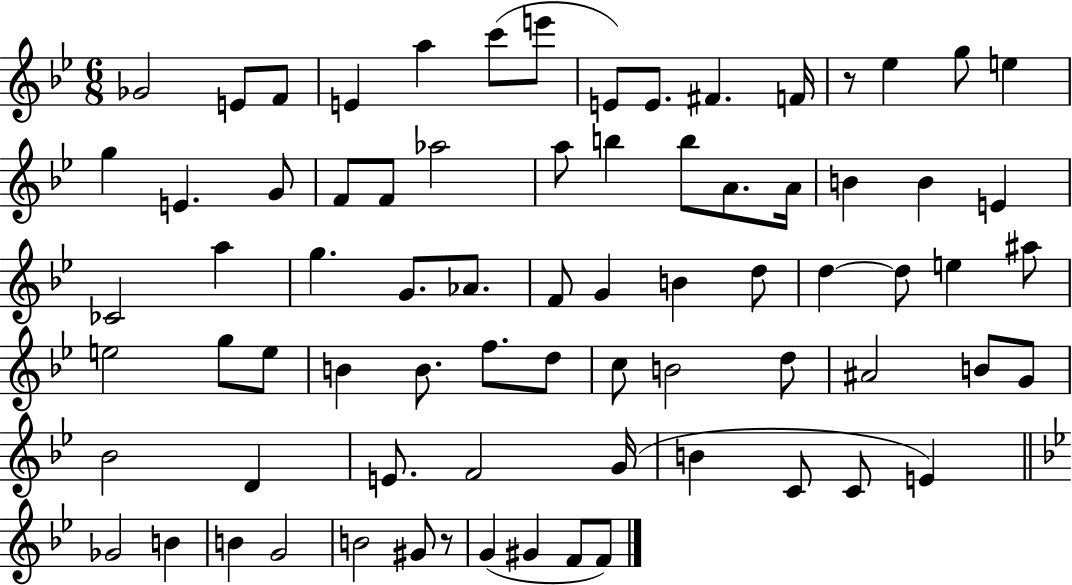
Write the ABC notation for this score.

X:1
T:
M:6/8
L:1/8
K:Bb
_G4 =E F | =E2 a2 (c' =e' | =E) =E3/2 ^F3 =F/2 | z e2 g =e2 |
g2 =E3 G | F F _a4 | a =b2 =b A3/2 A/2 | =B2 =B2 =E2 |
_C4 a2 | g3 G3/2 _A3/2 | F G2 =B2 d | d2- d =e2 ^a |
=e4 g =e | =B2 =B3/2 f3/2 d | c =B4 d | ^A4 =B G |
B4 D2 | =E3/2 F4 (G/2 | =B2 C C =E2) ||
K:Gm
_G4 =B2 | =B2 G4 | =B4 ^G z | (G2 ^G2 F F) |]